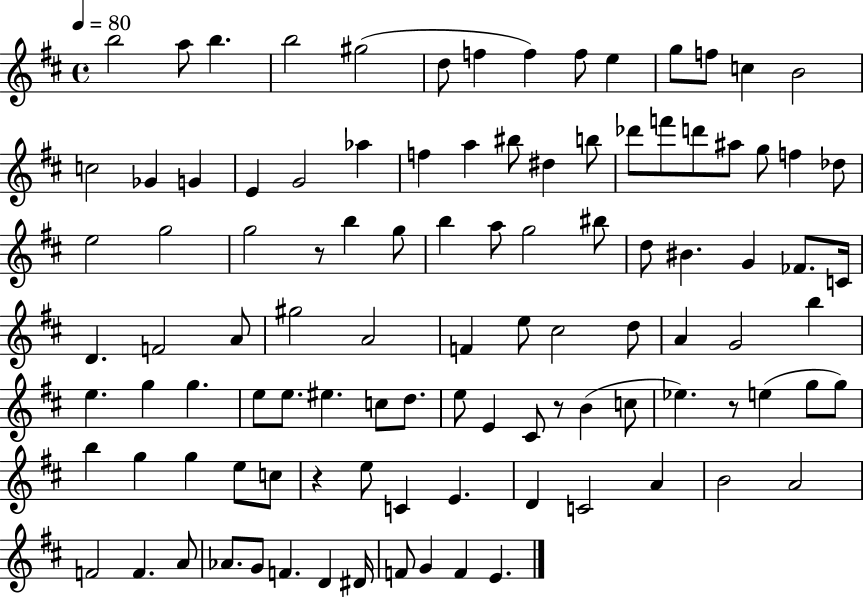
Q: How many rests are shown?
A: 4